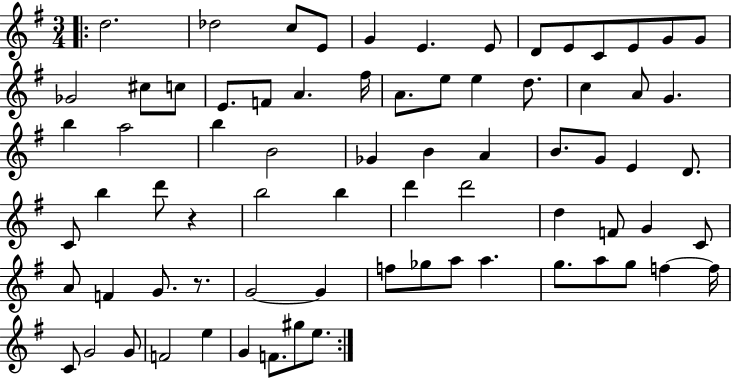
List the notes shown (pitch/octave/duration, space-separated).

D5/h. Db5/h C5/e E4/e G4/q E4/q. E4/e D4/e E4/e C4/e E4/e G4/e G4/e Gb4/h C#5/e C5/e E4/e. F4/e A4/q. F#5/s A4/e. E5/e E5/q D5/e. C5/q A4/e G4/q. B5/q A5/h B5/q B4/h Gb4/q B4/q A4/q B4/e. G4/e E4/q D4/e. C4/e B5/q D6/e R/q B5/h B5/q D6/q D6/h D5/q F4/e G4/q C4/e A4/e F4/q G4/e. R/e. G4/h G4/q F5/e Gb5/e A5/e A5/q. G5/e. A5/e G5/e F5/q F5/s C4/e G4/h G4/e F4/h E5/q G4/q F4/e. G#5/e E5/e.